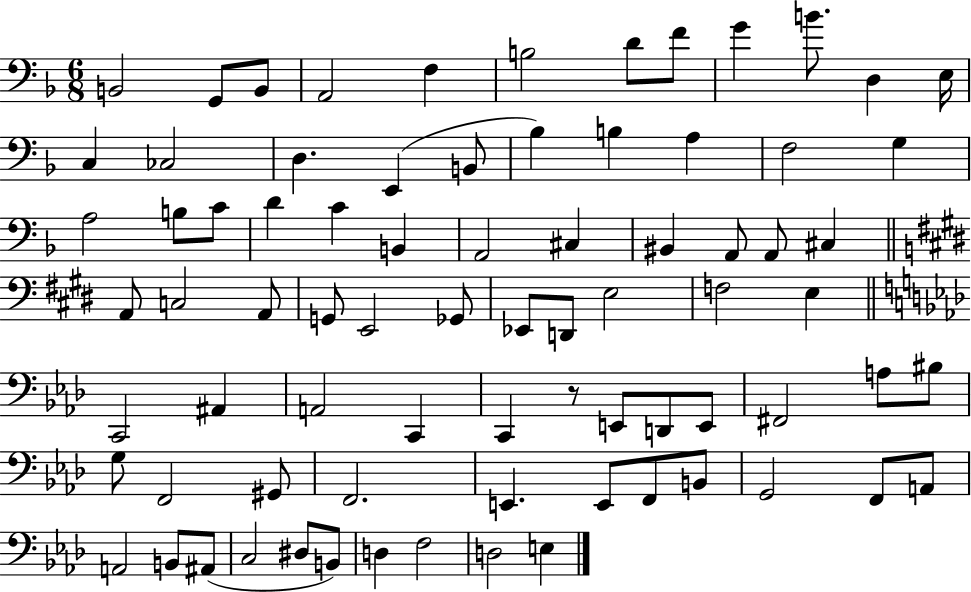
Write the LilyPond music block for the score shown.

{
  \clef bass
  \numericTimeSignature
  \time 6/8
  \key f \major
  b,2 g,8 b,8 | a,2 f4 | b2 d'8 f'8 | g'4 b'8. d4 e16 | \break c4 ces2 | d4. e,4( b,8 | bes4) b4 a4 | f2 g4 | \break a2 b8 c'8 | d'4 c'4 b,4 | a,2 cis4 | bis,4 a,8 a,8 cis4 | \break \bar "||" \break \key e \major a,8 c2 a,8 | g,8 e,2 ges,8 | ees,8 d,8 e2 | f2 e4 | \break \bar "||" \break \key aes \major c,2 ais,4 | a,2 c,4 | c,4 r8 e,8 d,8 e,8 | fis,2 a8 bis8 | \break g8 f,2 gis,8 | f,2. | e,4. e,8 f,8 b,8 | g,2 f,8 a,8 | \break a,2 b,8 ais,8( | c2 dis8 b,8) | d4 f2 | d2 e4 | \break \bar "|."
}